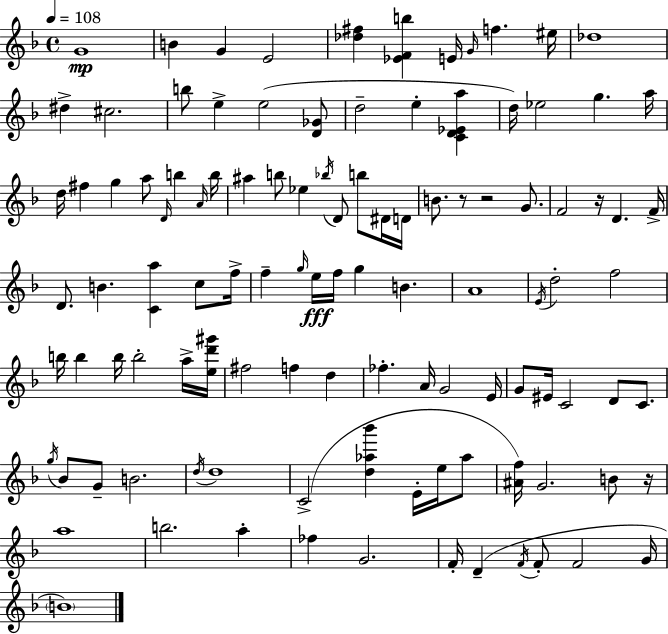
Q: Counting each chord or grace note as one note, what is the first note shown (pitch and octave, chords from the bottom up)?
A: G4